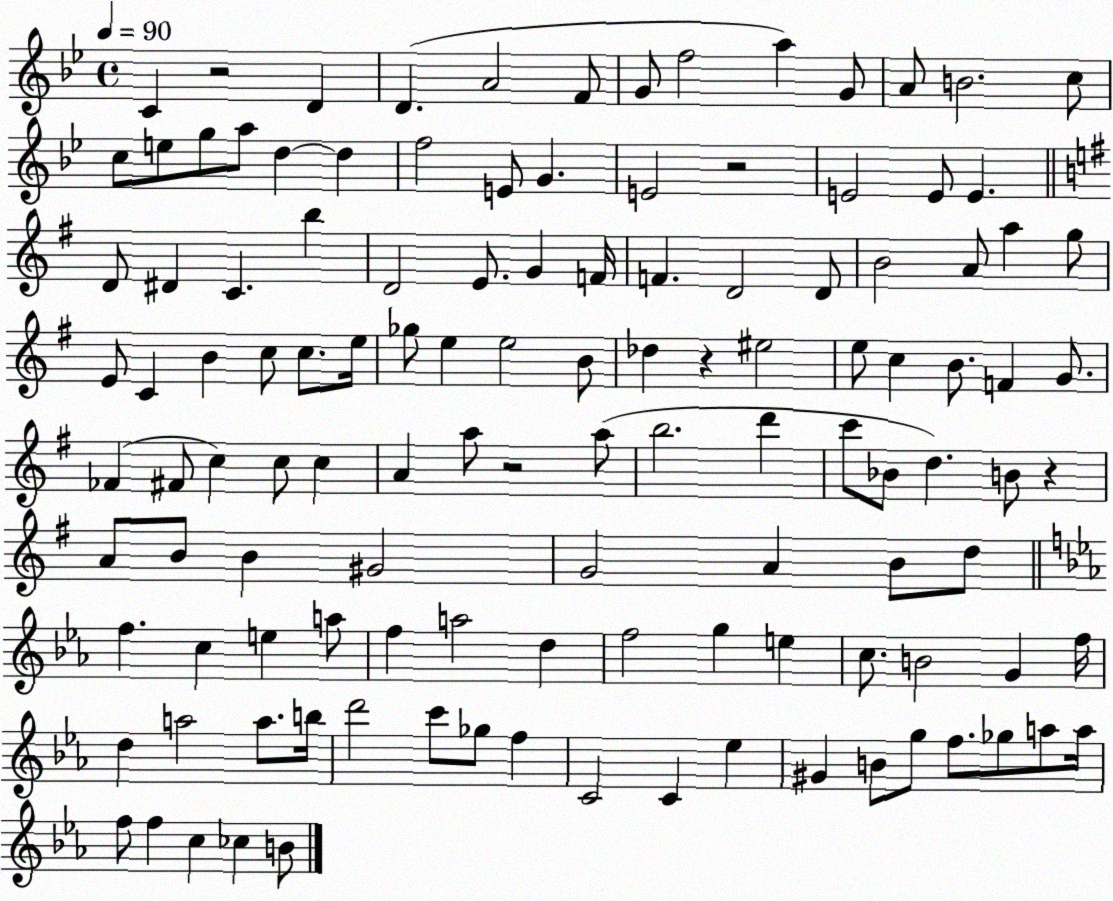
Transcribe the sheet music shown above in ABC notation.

X:1
T:
M:C
L:1/8
Q:1/4=90
K:Bb
C2 z4 D2 | (D3 A4 F | G f4 a2) G | A =B6 c |
c =e g a d2- d2 | f4 =E G3 | =E4 z4 | =E4 =E =E3 ||
K:G
D ^D2 C3 b2 | D4 E3/2 G2 =F/2 | =F3 D4 D | B4 A a2 g |
E C2 B2 c c3/2 e/2 | _g e2 e4 B | _d2 z2 ^e4 | e c2 B3/2 =F2 G3/2 |
(_F2 ^F c2) c c2 | A2 a z4 (a | b6 d'2 | c' _B d3) =B z2 |
A B B2 ^G4 | G4 A2 B d ||
K:Cm
f3 c2 =e2 =a | f2 =a4 d2 | f4 g2 =e2 | c3/2 =B4 G2 f/2 |
d2 =a4 =a3/2 =b/2 | d'4 c' _g f2 | C4 C2 e2 | ^G2 =B =g f3/2 _g =a =a/2 |
f f2 c2 _c2 =B |]